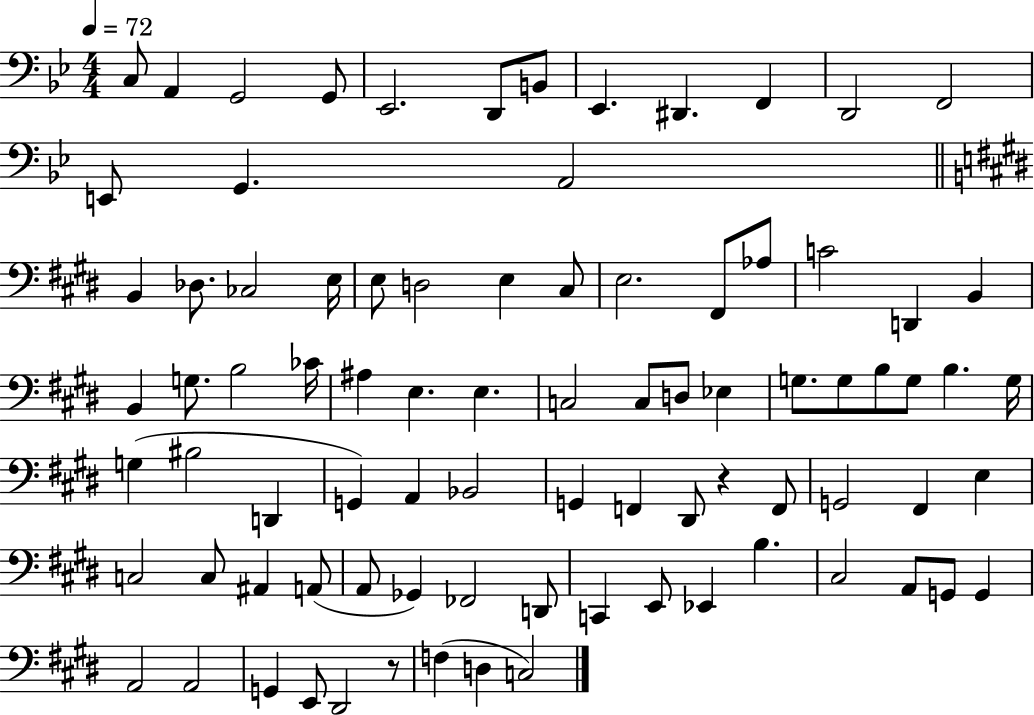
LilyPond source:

{
  \clef bass
  \numericTimeSignature
  \time 4/4
  \key bes \major
  \tempo 4 = 72
  c8 a,4 g,2 g,8 | ees,2. d,8 b,8 | ees,4. dis,4. f,4 | d,2 f,2 | \break e,8 g,4. a,2 | \bar "||" \break \key e \major b,4 des8. ces2 e16 | e8 d2 e4 cis8 | e2. fis,8 aes8 | c'2 d,4 b,4 | \break b,4 g8. b2 ces'16 | ais4 e4. e4. | c2 c8 d8 ees4 | g8. g8 b8 g8 b4. g16 | \break g4( bis2 d,4 | g,4) a,4 bes,2 | g,4 f,4 dis,8 r4 f,8 | g,2 fis,4 e4 | \break c2 c8 ais,4 a,8( | a,8 ges,4) fes,2 d,8 | c,4 e,8 ees,4 b4. | cis2 a,8 g,8 g,4 | \break a,2 a,2 | g,4 e,8 dis,2 r8 | f4( d4 c2) | \bar "|."
}